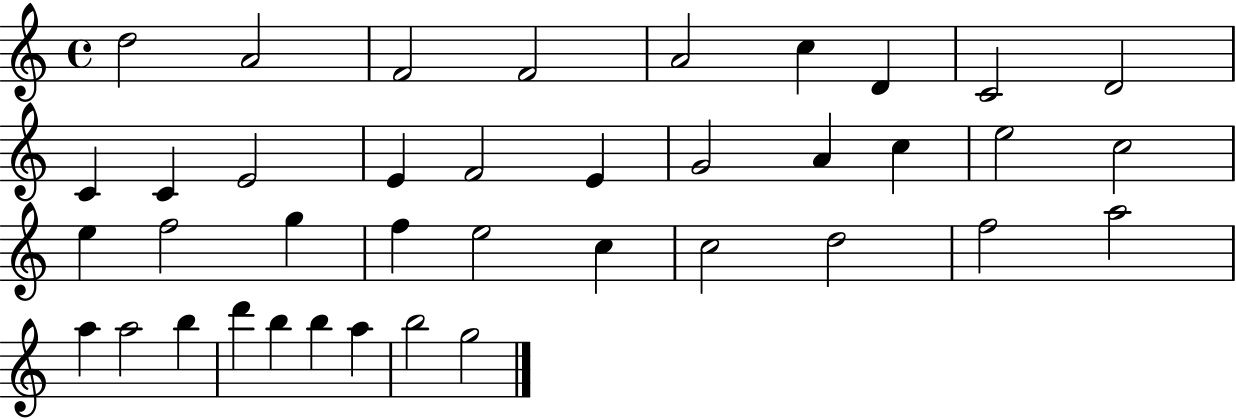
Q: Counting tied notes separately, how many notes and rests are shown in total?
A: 39